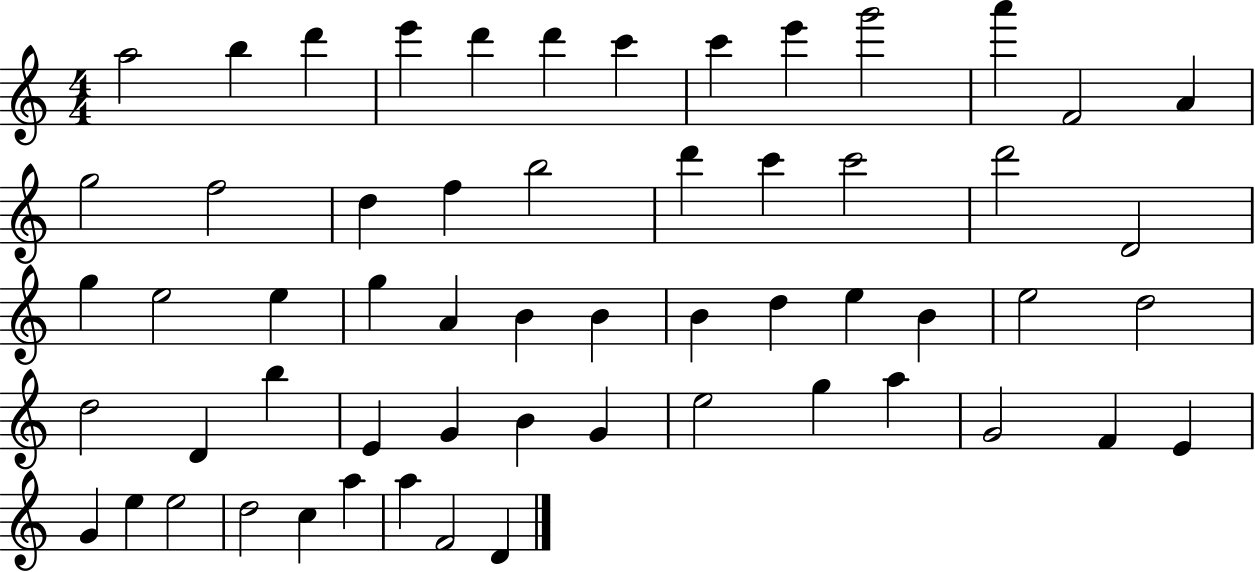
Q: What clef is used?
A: treble